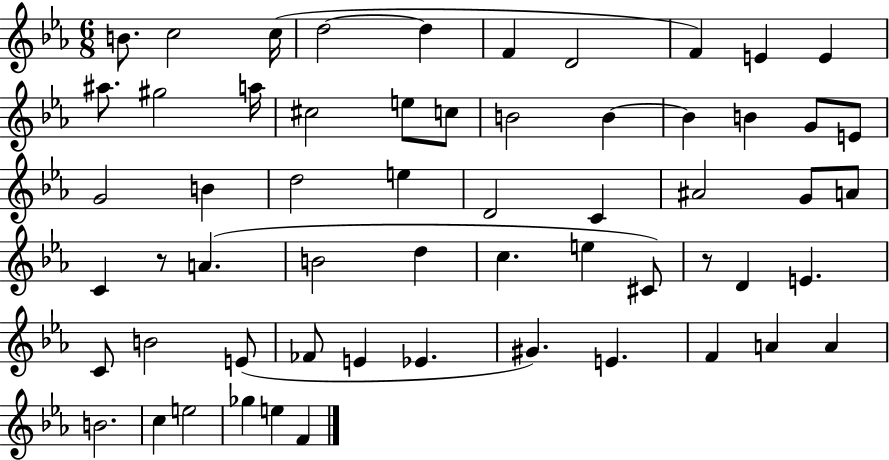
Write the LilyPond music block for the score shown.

{
  \clef treble
  \numericTimeSignature
  \time 6/8
  \key ees \major
  b'8. c''2 c''16( | d''2~ d''4 | f'4 d'2 | f'4) e'4 e'4 | \break ais''8. gis''2 a''16 | cis''2 e''8 c''8 | b'2 b'4~ | b'4 b'4 g'8 e'8 | \break g'2 b'4 | d''2 e''4 | d'2 c'4 | ais'2 g'8 a'8 | \break c'4 r8 a'4.( | b'2 d''4 | c''4. e''4 cis'8) | r8 d'4 e'4. | \break c'8 b'2 e'8( | fes'8 e'4 ees'4. | gis'4.) e'4. | f'4 a'4 a'4 | \break b'2. | c''4 e''2 | ges''4 e''4 f'4 | \bar "|."
}